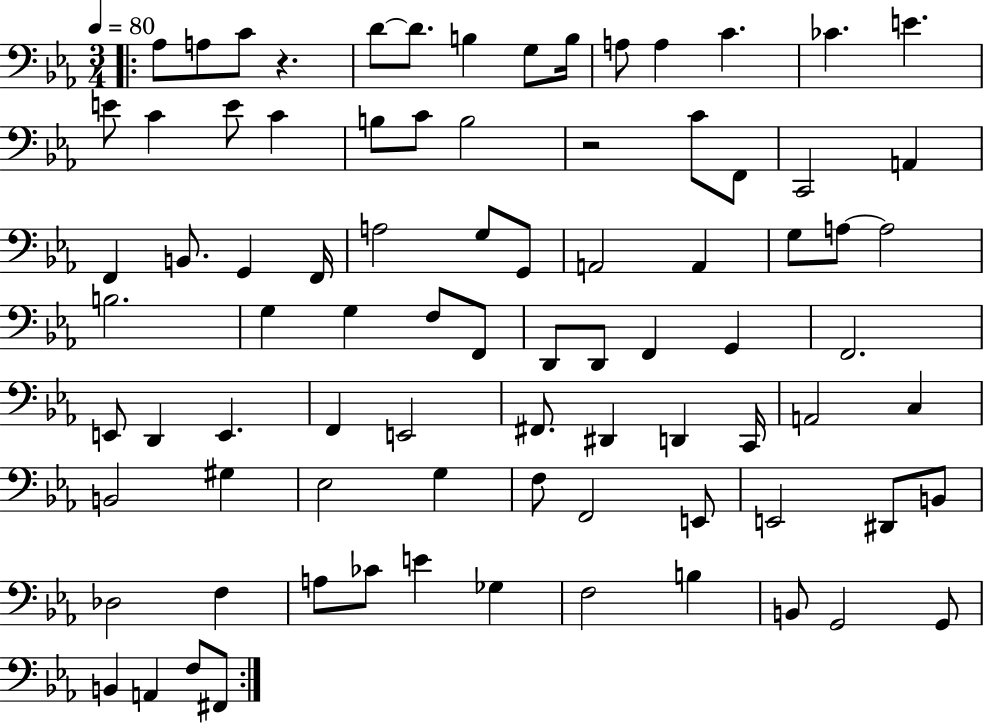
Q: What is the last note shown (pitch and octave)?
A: F#2